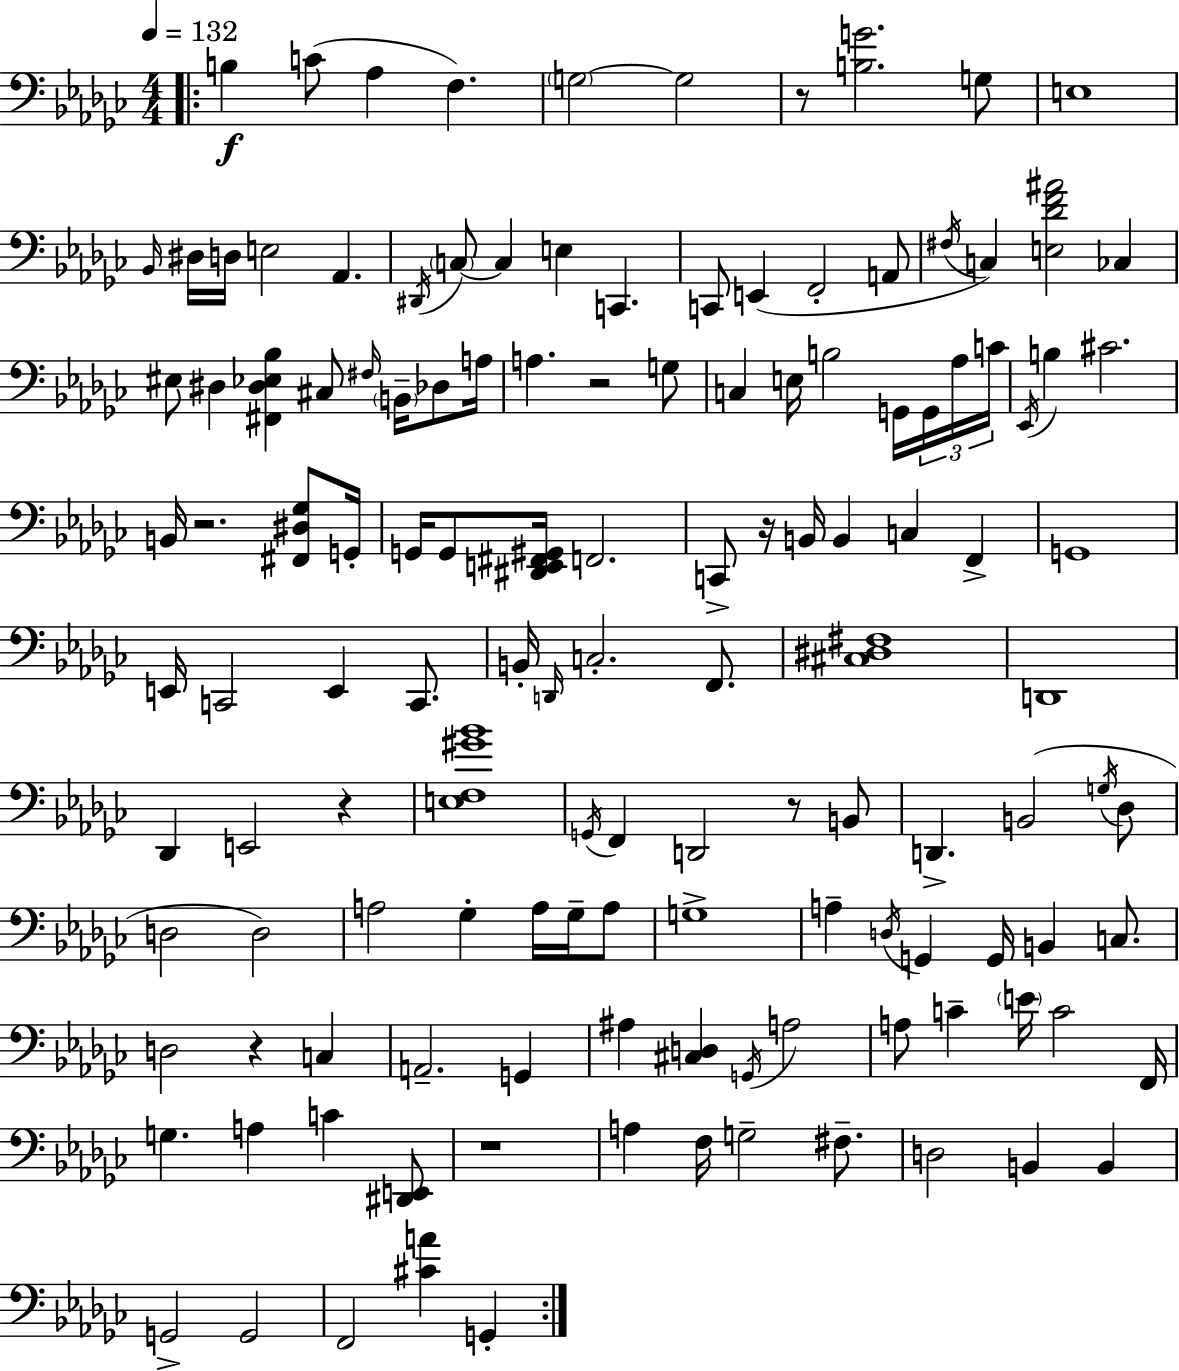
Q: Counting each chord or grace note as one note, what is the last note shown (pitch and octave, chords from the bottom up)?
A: G2